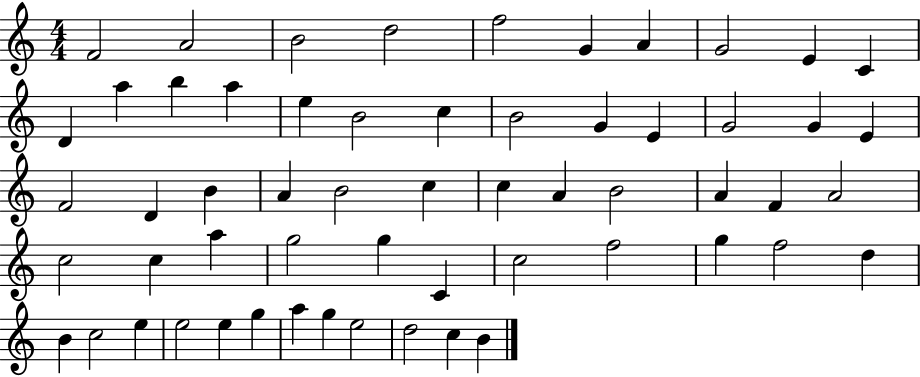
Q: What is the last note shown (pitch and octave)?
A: B4